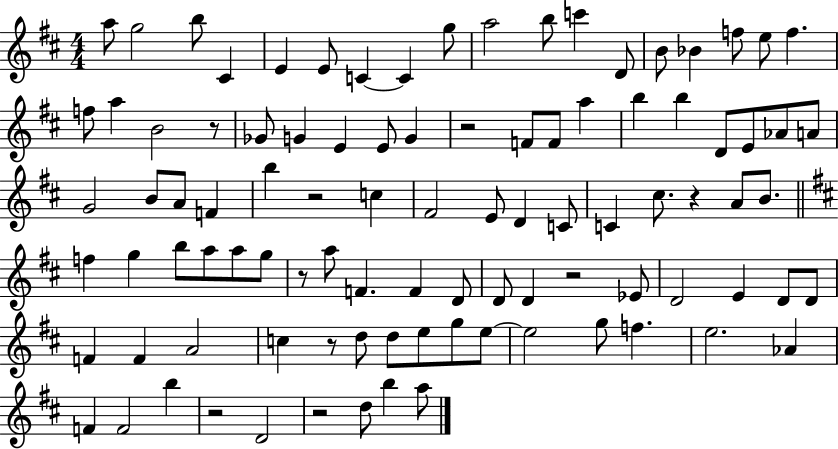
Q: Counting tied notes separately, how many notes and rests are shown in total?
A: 96